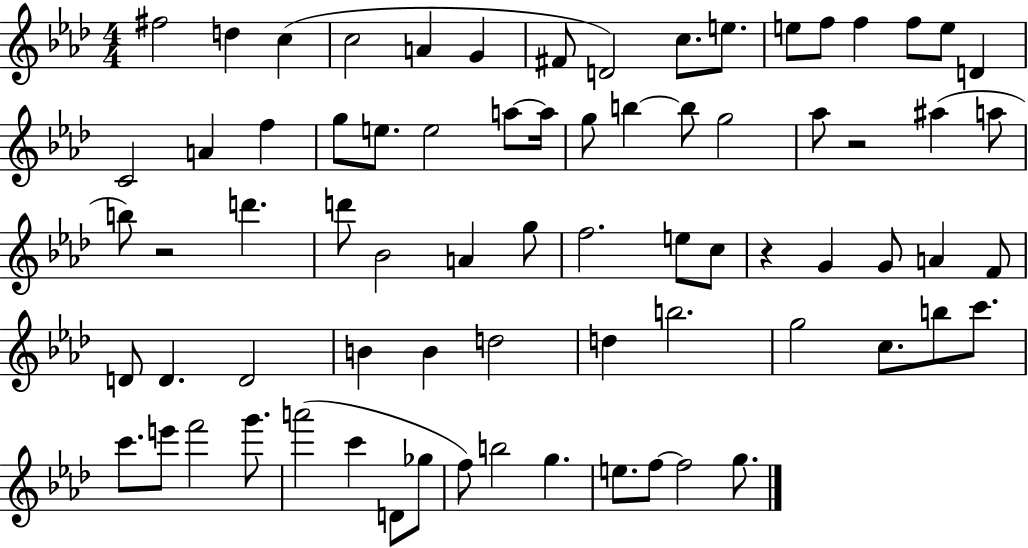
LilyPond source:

{
  \clef treble
  \numericTimeSignature
  \time 4/4
  \key aes \major
  fis''2 d''4 c''4( | c''2 a'4 g'4 | fis'8 d'2) c''8. e''8. | e''8 f''8 f''4 f''8 e''8 d'4 | \break c'2 a'4 f''4 | g''8 e''8. e''2 a''8~ a''16 | g''8 b''4~ b''8 g''2 | aes''8 r2 ais''4( a''8 | \break b''8) r2 d'''4. | d'''8 bes'2 a'4 g''8 | f''2. e''8 c''8 | r4 g'4 g'8 a'4 f'8 | \break d'8 d'4. d'2 | b'4 b'4 d''2 | d''4 b''2. | g''2 c''8. b''8 c'''8. | \break c'''8. e'''8 f'''2 g'''8. | a'''2( c'''4 d'8 ges''8 | f''8) b''2 g''4. | e''8. f''8~ f''2 g''8. | \break \bar "|."
}